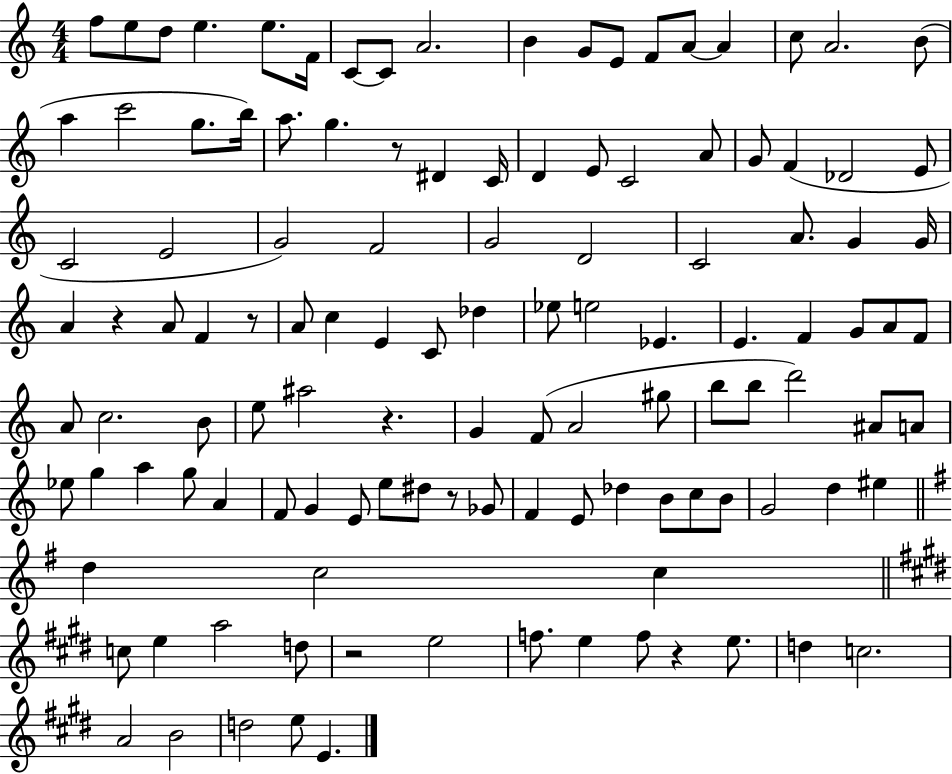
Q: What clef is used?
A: treble